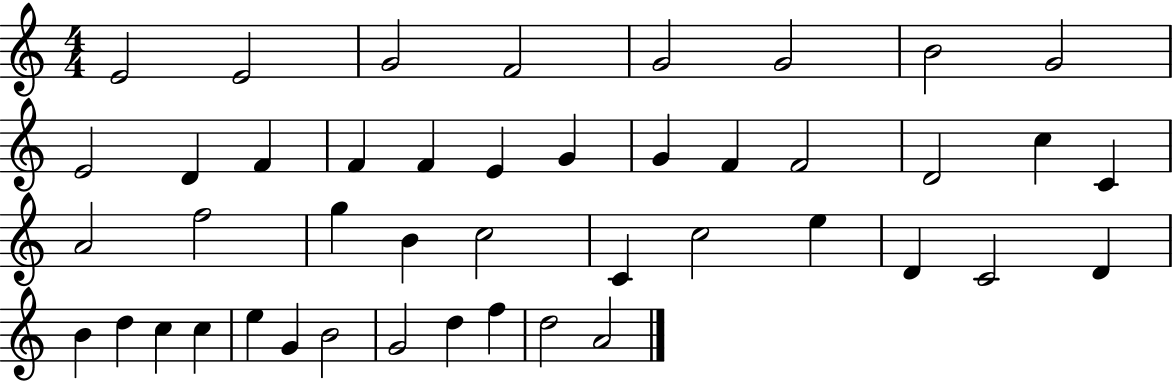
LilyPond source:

{
  \clef treble
  \numericTimeSignature
  \time 4/4
  \key c \major
  e'2 e'2 | g'2 f'2 | g'2 g'2 | b'2 g'2 | \break e'2 d'4 f'4 | f'4 f'4 e'4 g'4 | g'4 f'4 f'2 | d'2 c''4 c'4 | \break a'2 f''2 | g''4 b'4 c''2 | c'4 c''2 e''4 | d'4 c'2 d'4 | \break b'4 d''4 c''4 c''4 | e''4 g'4 b'2 | g'2 d''4 f''4 | d''2 a'2 | \break \bar "|."
}